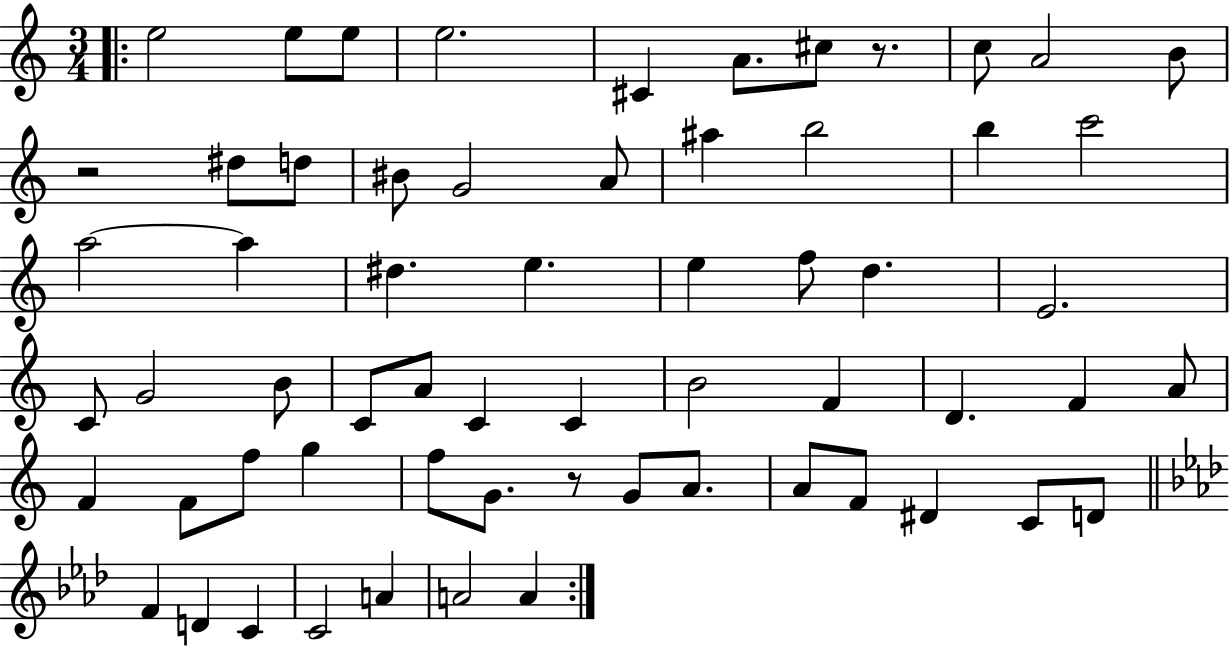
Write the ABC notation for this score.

X:1
T:
M:3/4
L:1/8
K:C
|: e4 e e | e6 | ^C2 A3/2 ^c z3/2 | c A4 B |
z4 ^d =d | ^B G4 A | ^a2 b4 | b2 c'4 |
a4- a2 | ^d3 e3 | e2 f d3 | E6 |
C G4 B | C A C2 C2 | B4 F2 | D3 F2 A |
F2 F f g2 | f G3/2 z G A3/2 | A F ^D2 C =D ||
K:Ab
F2 =D2 C2 | C4 =A2 | =A4 =A2 :|